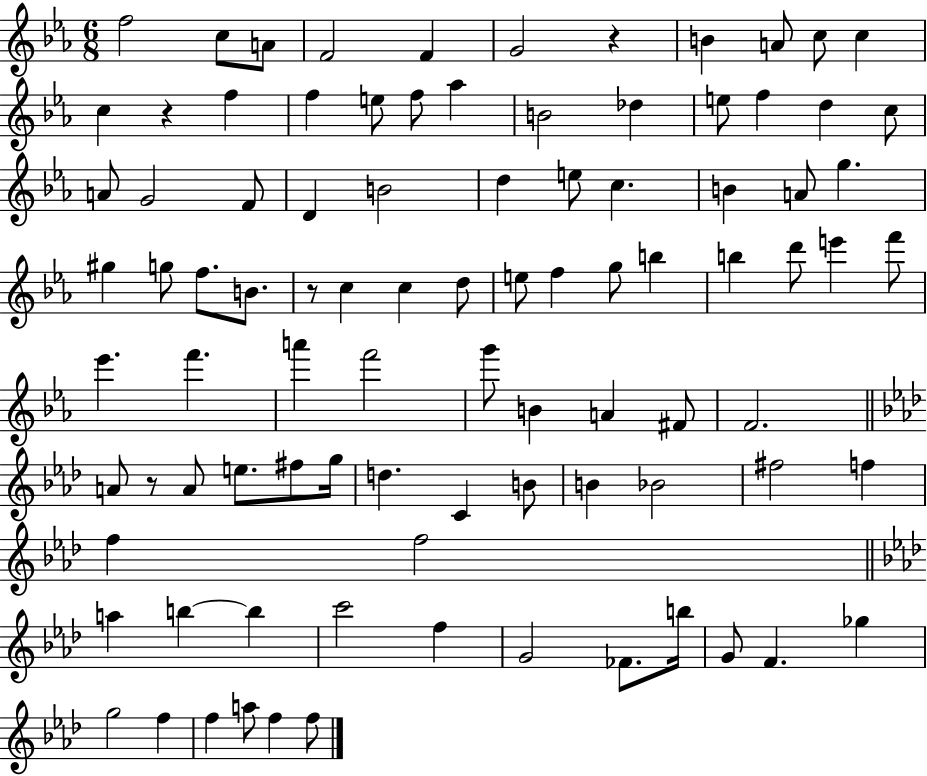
{
  \clef treble
  \numericTimeSignature
  \time 6/8
  \key ees \major
  f''2 c''8 a'8 | f'2 f'4 | g'2 r4 | b'4 a'8 c''8 c''4 | \break c''4 r4 f''4 | f''4 e''8 f''8 aes''4 | b'2 des''4 | e''8 f''4 d''4 c''8 | \break a'8 g'2 f'8 | d'4 b'2 | d''4 e''8 c''4. | b'4 a'8 g''4. | \break gis''4 g''8 f''8. b'8. | r8 c''4 c''4 d''8 | e''8 f''4 g''8 b''4 | b''4 d'''8 e'''4 f'''8 | \break ees'''4. f'''4. | a'''4 f'''2 | g'''8 b'4 a'4 fis'8 | f'2. | \break \bar "||" \break \key aes \major a'8 r8 a'8 e''8. fis''8 g''16 | d''4. c'4 b'8 | b'4 bes'2 | fis''2 f''4 | \break f''4 f''2 | \bar "||" \break \key aes \major a''4 b''4~ b''4 | c'''2 f''4 | g'2 fes'8. b''16 | g'8 f'4. ges''4 | \break g''2 f''4 | f''4 a''8 f''4 f''8 | \bar "|."
}